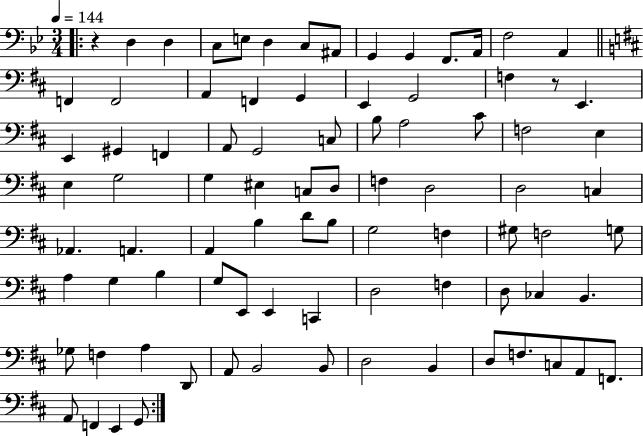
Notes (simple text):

R/q D3/q D3/q C3/e E3/e D3/q C3/e A#2/e G2/q G2/q F2/e. A2/s F3/h A2/q F2/q F2/h A2/q F2/q G2/q E2/q G2/h F3/q R/e E2/q. E2/q G#2/q F2/q A2/e G2/h C3/e B3/e A3/h C#4/e F3/h E3/q E3/q G3/h G3/q E#3/q C3/e D3/e F3/q D3/h D3/h C3/q Ab2/q. A2/q. A2/q B3/q D4/e B3/e G3/h F3/q G#3/e F3/h G3/e A3/q G3/q B3/q G3/e E2/e E2/q C2/q D3/h F3/q D3/e Cb3/q B2/q. Gb3/e F3/q A3/q D2/e A2/e B2/h B2/e D3/h B2/q D3/e F3/e. C3/e A2/e F2/e. A2/e F2/q E2/q G2/e